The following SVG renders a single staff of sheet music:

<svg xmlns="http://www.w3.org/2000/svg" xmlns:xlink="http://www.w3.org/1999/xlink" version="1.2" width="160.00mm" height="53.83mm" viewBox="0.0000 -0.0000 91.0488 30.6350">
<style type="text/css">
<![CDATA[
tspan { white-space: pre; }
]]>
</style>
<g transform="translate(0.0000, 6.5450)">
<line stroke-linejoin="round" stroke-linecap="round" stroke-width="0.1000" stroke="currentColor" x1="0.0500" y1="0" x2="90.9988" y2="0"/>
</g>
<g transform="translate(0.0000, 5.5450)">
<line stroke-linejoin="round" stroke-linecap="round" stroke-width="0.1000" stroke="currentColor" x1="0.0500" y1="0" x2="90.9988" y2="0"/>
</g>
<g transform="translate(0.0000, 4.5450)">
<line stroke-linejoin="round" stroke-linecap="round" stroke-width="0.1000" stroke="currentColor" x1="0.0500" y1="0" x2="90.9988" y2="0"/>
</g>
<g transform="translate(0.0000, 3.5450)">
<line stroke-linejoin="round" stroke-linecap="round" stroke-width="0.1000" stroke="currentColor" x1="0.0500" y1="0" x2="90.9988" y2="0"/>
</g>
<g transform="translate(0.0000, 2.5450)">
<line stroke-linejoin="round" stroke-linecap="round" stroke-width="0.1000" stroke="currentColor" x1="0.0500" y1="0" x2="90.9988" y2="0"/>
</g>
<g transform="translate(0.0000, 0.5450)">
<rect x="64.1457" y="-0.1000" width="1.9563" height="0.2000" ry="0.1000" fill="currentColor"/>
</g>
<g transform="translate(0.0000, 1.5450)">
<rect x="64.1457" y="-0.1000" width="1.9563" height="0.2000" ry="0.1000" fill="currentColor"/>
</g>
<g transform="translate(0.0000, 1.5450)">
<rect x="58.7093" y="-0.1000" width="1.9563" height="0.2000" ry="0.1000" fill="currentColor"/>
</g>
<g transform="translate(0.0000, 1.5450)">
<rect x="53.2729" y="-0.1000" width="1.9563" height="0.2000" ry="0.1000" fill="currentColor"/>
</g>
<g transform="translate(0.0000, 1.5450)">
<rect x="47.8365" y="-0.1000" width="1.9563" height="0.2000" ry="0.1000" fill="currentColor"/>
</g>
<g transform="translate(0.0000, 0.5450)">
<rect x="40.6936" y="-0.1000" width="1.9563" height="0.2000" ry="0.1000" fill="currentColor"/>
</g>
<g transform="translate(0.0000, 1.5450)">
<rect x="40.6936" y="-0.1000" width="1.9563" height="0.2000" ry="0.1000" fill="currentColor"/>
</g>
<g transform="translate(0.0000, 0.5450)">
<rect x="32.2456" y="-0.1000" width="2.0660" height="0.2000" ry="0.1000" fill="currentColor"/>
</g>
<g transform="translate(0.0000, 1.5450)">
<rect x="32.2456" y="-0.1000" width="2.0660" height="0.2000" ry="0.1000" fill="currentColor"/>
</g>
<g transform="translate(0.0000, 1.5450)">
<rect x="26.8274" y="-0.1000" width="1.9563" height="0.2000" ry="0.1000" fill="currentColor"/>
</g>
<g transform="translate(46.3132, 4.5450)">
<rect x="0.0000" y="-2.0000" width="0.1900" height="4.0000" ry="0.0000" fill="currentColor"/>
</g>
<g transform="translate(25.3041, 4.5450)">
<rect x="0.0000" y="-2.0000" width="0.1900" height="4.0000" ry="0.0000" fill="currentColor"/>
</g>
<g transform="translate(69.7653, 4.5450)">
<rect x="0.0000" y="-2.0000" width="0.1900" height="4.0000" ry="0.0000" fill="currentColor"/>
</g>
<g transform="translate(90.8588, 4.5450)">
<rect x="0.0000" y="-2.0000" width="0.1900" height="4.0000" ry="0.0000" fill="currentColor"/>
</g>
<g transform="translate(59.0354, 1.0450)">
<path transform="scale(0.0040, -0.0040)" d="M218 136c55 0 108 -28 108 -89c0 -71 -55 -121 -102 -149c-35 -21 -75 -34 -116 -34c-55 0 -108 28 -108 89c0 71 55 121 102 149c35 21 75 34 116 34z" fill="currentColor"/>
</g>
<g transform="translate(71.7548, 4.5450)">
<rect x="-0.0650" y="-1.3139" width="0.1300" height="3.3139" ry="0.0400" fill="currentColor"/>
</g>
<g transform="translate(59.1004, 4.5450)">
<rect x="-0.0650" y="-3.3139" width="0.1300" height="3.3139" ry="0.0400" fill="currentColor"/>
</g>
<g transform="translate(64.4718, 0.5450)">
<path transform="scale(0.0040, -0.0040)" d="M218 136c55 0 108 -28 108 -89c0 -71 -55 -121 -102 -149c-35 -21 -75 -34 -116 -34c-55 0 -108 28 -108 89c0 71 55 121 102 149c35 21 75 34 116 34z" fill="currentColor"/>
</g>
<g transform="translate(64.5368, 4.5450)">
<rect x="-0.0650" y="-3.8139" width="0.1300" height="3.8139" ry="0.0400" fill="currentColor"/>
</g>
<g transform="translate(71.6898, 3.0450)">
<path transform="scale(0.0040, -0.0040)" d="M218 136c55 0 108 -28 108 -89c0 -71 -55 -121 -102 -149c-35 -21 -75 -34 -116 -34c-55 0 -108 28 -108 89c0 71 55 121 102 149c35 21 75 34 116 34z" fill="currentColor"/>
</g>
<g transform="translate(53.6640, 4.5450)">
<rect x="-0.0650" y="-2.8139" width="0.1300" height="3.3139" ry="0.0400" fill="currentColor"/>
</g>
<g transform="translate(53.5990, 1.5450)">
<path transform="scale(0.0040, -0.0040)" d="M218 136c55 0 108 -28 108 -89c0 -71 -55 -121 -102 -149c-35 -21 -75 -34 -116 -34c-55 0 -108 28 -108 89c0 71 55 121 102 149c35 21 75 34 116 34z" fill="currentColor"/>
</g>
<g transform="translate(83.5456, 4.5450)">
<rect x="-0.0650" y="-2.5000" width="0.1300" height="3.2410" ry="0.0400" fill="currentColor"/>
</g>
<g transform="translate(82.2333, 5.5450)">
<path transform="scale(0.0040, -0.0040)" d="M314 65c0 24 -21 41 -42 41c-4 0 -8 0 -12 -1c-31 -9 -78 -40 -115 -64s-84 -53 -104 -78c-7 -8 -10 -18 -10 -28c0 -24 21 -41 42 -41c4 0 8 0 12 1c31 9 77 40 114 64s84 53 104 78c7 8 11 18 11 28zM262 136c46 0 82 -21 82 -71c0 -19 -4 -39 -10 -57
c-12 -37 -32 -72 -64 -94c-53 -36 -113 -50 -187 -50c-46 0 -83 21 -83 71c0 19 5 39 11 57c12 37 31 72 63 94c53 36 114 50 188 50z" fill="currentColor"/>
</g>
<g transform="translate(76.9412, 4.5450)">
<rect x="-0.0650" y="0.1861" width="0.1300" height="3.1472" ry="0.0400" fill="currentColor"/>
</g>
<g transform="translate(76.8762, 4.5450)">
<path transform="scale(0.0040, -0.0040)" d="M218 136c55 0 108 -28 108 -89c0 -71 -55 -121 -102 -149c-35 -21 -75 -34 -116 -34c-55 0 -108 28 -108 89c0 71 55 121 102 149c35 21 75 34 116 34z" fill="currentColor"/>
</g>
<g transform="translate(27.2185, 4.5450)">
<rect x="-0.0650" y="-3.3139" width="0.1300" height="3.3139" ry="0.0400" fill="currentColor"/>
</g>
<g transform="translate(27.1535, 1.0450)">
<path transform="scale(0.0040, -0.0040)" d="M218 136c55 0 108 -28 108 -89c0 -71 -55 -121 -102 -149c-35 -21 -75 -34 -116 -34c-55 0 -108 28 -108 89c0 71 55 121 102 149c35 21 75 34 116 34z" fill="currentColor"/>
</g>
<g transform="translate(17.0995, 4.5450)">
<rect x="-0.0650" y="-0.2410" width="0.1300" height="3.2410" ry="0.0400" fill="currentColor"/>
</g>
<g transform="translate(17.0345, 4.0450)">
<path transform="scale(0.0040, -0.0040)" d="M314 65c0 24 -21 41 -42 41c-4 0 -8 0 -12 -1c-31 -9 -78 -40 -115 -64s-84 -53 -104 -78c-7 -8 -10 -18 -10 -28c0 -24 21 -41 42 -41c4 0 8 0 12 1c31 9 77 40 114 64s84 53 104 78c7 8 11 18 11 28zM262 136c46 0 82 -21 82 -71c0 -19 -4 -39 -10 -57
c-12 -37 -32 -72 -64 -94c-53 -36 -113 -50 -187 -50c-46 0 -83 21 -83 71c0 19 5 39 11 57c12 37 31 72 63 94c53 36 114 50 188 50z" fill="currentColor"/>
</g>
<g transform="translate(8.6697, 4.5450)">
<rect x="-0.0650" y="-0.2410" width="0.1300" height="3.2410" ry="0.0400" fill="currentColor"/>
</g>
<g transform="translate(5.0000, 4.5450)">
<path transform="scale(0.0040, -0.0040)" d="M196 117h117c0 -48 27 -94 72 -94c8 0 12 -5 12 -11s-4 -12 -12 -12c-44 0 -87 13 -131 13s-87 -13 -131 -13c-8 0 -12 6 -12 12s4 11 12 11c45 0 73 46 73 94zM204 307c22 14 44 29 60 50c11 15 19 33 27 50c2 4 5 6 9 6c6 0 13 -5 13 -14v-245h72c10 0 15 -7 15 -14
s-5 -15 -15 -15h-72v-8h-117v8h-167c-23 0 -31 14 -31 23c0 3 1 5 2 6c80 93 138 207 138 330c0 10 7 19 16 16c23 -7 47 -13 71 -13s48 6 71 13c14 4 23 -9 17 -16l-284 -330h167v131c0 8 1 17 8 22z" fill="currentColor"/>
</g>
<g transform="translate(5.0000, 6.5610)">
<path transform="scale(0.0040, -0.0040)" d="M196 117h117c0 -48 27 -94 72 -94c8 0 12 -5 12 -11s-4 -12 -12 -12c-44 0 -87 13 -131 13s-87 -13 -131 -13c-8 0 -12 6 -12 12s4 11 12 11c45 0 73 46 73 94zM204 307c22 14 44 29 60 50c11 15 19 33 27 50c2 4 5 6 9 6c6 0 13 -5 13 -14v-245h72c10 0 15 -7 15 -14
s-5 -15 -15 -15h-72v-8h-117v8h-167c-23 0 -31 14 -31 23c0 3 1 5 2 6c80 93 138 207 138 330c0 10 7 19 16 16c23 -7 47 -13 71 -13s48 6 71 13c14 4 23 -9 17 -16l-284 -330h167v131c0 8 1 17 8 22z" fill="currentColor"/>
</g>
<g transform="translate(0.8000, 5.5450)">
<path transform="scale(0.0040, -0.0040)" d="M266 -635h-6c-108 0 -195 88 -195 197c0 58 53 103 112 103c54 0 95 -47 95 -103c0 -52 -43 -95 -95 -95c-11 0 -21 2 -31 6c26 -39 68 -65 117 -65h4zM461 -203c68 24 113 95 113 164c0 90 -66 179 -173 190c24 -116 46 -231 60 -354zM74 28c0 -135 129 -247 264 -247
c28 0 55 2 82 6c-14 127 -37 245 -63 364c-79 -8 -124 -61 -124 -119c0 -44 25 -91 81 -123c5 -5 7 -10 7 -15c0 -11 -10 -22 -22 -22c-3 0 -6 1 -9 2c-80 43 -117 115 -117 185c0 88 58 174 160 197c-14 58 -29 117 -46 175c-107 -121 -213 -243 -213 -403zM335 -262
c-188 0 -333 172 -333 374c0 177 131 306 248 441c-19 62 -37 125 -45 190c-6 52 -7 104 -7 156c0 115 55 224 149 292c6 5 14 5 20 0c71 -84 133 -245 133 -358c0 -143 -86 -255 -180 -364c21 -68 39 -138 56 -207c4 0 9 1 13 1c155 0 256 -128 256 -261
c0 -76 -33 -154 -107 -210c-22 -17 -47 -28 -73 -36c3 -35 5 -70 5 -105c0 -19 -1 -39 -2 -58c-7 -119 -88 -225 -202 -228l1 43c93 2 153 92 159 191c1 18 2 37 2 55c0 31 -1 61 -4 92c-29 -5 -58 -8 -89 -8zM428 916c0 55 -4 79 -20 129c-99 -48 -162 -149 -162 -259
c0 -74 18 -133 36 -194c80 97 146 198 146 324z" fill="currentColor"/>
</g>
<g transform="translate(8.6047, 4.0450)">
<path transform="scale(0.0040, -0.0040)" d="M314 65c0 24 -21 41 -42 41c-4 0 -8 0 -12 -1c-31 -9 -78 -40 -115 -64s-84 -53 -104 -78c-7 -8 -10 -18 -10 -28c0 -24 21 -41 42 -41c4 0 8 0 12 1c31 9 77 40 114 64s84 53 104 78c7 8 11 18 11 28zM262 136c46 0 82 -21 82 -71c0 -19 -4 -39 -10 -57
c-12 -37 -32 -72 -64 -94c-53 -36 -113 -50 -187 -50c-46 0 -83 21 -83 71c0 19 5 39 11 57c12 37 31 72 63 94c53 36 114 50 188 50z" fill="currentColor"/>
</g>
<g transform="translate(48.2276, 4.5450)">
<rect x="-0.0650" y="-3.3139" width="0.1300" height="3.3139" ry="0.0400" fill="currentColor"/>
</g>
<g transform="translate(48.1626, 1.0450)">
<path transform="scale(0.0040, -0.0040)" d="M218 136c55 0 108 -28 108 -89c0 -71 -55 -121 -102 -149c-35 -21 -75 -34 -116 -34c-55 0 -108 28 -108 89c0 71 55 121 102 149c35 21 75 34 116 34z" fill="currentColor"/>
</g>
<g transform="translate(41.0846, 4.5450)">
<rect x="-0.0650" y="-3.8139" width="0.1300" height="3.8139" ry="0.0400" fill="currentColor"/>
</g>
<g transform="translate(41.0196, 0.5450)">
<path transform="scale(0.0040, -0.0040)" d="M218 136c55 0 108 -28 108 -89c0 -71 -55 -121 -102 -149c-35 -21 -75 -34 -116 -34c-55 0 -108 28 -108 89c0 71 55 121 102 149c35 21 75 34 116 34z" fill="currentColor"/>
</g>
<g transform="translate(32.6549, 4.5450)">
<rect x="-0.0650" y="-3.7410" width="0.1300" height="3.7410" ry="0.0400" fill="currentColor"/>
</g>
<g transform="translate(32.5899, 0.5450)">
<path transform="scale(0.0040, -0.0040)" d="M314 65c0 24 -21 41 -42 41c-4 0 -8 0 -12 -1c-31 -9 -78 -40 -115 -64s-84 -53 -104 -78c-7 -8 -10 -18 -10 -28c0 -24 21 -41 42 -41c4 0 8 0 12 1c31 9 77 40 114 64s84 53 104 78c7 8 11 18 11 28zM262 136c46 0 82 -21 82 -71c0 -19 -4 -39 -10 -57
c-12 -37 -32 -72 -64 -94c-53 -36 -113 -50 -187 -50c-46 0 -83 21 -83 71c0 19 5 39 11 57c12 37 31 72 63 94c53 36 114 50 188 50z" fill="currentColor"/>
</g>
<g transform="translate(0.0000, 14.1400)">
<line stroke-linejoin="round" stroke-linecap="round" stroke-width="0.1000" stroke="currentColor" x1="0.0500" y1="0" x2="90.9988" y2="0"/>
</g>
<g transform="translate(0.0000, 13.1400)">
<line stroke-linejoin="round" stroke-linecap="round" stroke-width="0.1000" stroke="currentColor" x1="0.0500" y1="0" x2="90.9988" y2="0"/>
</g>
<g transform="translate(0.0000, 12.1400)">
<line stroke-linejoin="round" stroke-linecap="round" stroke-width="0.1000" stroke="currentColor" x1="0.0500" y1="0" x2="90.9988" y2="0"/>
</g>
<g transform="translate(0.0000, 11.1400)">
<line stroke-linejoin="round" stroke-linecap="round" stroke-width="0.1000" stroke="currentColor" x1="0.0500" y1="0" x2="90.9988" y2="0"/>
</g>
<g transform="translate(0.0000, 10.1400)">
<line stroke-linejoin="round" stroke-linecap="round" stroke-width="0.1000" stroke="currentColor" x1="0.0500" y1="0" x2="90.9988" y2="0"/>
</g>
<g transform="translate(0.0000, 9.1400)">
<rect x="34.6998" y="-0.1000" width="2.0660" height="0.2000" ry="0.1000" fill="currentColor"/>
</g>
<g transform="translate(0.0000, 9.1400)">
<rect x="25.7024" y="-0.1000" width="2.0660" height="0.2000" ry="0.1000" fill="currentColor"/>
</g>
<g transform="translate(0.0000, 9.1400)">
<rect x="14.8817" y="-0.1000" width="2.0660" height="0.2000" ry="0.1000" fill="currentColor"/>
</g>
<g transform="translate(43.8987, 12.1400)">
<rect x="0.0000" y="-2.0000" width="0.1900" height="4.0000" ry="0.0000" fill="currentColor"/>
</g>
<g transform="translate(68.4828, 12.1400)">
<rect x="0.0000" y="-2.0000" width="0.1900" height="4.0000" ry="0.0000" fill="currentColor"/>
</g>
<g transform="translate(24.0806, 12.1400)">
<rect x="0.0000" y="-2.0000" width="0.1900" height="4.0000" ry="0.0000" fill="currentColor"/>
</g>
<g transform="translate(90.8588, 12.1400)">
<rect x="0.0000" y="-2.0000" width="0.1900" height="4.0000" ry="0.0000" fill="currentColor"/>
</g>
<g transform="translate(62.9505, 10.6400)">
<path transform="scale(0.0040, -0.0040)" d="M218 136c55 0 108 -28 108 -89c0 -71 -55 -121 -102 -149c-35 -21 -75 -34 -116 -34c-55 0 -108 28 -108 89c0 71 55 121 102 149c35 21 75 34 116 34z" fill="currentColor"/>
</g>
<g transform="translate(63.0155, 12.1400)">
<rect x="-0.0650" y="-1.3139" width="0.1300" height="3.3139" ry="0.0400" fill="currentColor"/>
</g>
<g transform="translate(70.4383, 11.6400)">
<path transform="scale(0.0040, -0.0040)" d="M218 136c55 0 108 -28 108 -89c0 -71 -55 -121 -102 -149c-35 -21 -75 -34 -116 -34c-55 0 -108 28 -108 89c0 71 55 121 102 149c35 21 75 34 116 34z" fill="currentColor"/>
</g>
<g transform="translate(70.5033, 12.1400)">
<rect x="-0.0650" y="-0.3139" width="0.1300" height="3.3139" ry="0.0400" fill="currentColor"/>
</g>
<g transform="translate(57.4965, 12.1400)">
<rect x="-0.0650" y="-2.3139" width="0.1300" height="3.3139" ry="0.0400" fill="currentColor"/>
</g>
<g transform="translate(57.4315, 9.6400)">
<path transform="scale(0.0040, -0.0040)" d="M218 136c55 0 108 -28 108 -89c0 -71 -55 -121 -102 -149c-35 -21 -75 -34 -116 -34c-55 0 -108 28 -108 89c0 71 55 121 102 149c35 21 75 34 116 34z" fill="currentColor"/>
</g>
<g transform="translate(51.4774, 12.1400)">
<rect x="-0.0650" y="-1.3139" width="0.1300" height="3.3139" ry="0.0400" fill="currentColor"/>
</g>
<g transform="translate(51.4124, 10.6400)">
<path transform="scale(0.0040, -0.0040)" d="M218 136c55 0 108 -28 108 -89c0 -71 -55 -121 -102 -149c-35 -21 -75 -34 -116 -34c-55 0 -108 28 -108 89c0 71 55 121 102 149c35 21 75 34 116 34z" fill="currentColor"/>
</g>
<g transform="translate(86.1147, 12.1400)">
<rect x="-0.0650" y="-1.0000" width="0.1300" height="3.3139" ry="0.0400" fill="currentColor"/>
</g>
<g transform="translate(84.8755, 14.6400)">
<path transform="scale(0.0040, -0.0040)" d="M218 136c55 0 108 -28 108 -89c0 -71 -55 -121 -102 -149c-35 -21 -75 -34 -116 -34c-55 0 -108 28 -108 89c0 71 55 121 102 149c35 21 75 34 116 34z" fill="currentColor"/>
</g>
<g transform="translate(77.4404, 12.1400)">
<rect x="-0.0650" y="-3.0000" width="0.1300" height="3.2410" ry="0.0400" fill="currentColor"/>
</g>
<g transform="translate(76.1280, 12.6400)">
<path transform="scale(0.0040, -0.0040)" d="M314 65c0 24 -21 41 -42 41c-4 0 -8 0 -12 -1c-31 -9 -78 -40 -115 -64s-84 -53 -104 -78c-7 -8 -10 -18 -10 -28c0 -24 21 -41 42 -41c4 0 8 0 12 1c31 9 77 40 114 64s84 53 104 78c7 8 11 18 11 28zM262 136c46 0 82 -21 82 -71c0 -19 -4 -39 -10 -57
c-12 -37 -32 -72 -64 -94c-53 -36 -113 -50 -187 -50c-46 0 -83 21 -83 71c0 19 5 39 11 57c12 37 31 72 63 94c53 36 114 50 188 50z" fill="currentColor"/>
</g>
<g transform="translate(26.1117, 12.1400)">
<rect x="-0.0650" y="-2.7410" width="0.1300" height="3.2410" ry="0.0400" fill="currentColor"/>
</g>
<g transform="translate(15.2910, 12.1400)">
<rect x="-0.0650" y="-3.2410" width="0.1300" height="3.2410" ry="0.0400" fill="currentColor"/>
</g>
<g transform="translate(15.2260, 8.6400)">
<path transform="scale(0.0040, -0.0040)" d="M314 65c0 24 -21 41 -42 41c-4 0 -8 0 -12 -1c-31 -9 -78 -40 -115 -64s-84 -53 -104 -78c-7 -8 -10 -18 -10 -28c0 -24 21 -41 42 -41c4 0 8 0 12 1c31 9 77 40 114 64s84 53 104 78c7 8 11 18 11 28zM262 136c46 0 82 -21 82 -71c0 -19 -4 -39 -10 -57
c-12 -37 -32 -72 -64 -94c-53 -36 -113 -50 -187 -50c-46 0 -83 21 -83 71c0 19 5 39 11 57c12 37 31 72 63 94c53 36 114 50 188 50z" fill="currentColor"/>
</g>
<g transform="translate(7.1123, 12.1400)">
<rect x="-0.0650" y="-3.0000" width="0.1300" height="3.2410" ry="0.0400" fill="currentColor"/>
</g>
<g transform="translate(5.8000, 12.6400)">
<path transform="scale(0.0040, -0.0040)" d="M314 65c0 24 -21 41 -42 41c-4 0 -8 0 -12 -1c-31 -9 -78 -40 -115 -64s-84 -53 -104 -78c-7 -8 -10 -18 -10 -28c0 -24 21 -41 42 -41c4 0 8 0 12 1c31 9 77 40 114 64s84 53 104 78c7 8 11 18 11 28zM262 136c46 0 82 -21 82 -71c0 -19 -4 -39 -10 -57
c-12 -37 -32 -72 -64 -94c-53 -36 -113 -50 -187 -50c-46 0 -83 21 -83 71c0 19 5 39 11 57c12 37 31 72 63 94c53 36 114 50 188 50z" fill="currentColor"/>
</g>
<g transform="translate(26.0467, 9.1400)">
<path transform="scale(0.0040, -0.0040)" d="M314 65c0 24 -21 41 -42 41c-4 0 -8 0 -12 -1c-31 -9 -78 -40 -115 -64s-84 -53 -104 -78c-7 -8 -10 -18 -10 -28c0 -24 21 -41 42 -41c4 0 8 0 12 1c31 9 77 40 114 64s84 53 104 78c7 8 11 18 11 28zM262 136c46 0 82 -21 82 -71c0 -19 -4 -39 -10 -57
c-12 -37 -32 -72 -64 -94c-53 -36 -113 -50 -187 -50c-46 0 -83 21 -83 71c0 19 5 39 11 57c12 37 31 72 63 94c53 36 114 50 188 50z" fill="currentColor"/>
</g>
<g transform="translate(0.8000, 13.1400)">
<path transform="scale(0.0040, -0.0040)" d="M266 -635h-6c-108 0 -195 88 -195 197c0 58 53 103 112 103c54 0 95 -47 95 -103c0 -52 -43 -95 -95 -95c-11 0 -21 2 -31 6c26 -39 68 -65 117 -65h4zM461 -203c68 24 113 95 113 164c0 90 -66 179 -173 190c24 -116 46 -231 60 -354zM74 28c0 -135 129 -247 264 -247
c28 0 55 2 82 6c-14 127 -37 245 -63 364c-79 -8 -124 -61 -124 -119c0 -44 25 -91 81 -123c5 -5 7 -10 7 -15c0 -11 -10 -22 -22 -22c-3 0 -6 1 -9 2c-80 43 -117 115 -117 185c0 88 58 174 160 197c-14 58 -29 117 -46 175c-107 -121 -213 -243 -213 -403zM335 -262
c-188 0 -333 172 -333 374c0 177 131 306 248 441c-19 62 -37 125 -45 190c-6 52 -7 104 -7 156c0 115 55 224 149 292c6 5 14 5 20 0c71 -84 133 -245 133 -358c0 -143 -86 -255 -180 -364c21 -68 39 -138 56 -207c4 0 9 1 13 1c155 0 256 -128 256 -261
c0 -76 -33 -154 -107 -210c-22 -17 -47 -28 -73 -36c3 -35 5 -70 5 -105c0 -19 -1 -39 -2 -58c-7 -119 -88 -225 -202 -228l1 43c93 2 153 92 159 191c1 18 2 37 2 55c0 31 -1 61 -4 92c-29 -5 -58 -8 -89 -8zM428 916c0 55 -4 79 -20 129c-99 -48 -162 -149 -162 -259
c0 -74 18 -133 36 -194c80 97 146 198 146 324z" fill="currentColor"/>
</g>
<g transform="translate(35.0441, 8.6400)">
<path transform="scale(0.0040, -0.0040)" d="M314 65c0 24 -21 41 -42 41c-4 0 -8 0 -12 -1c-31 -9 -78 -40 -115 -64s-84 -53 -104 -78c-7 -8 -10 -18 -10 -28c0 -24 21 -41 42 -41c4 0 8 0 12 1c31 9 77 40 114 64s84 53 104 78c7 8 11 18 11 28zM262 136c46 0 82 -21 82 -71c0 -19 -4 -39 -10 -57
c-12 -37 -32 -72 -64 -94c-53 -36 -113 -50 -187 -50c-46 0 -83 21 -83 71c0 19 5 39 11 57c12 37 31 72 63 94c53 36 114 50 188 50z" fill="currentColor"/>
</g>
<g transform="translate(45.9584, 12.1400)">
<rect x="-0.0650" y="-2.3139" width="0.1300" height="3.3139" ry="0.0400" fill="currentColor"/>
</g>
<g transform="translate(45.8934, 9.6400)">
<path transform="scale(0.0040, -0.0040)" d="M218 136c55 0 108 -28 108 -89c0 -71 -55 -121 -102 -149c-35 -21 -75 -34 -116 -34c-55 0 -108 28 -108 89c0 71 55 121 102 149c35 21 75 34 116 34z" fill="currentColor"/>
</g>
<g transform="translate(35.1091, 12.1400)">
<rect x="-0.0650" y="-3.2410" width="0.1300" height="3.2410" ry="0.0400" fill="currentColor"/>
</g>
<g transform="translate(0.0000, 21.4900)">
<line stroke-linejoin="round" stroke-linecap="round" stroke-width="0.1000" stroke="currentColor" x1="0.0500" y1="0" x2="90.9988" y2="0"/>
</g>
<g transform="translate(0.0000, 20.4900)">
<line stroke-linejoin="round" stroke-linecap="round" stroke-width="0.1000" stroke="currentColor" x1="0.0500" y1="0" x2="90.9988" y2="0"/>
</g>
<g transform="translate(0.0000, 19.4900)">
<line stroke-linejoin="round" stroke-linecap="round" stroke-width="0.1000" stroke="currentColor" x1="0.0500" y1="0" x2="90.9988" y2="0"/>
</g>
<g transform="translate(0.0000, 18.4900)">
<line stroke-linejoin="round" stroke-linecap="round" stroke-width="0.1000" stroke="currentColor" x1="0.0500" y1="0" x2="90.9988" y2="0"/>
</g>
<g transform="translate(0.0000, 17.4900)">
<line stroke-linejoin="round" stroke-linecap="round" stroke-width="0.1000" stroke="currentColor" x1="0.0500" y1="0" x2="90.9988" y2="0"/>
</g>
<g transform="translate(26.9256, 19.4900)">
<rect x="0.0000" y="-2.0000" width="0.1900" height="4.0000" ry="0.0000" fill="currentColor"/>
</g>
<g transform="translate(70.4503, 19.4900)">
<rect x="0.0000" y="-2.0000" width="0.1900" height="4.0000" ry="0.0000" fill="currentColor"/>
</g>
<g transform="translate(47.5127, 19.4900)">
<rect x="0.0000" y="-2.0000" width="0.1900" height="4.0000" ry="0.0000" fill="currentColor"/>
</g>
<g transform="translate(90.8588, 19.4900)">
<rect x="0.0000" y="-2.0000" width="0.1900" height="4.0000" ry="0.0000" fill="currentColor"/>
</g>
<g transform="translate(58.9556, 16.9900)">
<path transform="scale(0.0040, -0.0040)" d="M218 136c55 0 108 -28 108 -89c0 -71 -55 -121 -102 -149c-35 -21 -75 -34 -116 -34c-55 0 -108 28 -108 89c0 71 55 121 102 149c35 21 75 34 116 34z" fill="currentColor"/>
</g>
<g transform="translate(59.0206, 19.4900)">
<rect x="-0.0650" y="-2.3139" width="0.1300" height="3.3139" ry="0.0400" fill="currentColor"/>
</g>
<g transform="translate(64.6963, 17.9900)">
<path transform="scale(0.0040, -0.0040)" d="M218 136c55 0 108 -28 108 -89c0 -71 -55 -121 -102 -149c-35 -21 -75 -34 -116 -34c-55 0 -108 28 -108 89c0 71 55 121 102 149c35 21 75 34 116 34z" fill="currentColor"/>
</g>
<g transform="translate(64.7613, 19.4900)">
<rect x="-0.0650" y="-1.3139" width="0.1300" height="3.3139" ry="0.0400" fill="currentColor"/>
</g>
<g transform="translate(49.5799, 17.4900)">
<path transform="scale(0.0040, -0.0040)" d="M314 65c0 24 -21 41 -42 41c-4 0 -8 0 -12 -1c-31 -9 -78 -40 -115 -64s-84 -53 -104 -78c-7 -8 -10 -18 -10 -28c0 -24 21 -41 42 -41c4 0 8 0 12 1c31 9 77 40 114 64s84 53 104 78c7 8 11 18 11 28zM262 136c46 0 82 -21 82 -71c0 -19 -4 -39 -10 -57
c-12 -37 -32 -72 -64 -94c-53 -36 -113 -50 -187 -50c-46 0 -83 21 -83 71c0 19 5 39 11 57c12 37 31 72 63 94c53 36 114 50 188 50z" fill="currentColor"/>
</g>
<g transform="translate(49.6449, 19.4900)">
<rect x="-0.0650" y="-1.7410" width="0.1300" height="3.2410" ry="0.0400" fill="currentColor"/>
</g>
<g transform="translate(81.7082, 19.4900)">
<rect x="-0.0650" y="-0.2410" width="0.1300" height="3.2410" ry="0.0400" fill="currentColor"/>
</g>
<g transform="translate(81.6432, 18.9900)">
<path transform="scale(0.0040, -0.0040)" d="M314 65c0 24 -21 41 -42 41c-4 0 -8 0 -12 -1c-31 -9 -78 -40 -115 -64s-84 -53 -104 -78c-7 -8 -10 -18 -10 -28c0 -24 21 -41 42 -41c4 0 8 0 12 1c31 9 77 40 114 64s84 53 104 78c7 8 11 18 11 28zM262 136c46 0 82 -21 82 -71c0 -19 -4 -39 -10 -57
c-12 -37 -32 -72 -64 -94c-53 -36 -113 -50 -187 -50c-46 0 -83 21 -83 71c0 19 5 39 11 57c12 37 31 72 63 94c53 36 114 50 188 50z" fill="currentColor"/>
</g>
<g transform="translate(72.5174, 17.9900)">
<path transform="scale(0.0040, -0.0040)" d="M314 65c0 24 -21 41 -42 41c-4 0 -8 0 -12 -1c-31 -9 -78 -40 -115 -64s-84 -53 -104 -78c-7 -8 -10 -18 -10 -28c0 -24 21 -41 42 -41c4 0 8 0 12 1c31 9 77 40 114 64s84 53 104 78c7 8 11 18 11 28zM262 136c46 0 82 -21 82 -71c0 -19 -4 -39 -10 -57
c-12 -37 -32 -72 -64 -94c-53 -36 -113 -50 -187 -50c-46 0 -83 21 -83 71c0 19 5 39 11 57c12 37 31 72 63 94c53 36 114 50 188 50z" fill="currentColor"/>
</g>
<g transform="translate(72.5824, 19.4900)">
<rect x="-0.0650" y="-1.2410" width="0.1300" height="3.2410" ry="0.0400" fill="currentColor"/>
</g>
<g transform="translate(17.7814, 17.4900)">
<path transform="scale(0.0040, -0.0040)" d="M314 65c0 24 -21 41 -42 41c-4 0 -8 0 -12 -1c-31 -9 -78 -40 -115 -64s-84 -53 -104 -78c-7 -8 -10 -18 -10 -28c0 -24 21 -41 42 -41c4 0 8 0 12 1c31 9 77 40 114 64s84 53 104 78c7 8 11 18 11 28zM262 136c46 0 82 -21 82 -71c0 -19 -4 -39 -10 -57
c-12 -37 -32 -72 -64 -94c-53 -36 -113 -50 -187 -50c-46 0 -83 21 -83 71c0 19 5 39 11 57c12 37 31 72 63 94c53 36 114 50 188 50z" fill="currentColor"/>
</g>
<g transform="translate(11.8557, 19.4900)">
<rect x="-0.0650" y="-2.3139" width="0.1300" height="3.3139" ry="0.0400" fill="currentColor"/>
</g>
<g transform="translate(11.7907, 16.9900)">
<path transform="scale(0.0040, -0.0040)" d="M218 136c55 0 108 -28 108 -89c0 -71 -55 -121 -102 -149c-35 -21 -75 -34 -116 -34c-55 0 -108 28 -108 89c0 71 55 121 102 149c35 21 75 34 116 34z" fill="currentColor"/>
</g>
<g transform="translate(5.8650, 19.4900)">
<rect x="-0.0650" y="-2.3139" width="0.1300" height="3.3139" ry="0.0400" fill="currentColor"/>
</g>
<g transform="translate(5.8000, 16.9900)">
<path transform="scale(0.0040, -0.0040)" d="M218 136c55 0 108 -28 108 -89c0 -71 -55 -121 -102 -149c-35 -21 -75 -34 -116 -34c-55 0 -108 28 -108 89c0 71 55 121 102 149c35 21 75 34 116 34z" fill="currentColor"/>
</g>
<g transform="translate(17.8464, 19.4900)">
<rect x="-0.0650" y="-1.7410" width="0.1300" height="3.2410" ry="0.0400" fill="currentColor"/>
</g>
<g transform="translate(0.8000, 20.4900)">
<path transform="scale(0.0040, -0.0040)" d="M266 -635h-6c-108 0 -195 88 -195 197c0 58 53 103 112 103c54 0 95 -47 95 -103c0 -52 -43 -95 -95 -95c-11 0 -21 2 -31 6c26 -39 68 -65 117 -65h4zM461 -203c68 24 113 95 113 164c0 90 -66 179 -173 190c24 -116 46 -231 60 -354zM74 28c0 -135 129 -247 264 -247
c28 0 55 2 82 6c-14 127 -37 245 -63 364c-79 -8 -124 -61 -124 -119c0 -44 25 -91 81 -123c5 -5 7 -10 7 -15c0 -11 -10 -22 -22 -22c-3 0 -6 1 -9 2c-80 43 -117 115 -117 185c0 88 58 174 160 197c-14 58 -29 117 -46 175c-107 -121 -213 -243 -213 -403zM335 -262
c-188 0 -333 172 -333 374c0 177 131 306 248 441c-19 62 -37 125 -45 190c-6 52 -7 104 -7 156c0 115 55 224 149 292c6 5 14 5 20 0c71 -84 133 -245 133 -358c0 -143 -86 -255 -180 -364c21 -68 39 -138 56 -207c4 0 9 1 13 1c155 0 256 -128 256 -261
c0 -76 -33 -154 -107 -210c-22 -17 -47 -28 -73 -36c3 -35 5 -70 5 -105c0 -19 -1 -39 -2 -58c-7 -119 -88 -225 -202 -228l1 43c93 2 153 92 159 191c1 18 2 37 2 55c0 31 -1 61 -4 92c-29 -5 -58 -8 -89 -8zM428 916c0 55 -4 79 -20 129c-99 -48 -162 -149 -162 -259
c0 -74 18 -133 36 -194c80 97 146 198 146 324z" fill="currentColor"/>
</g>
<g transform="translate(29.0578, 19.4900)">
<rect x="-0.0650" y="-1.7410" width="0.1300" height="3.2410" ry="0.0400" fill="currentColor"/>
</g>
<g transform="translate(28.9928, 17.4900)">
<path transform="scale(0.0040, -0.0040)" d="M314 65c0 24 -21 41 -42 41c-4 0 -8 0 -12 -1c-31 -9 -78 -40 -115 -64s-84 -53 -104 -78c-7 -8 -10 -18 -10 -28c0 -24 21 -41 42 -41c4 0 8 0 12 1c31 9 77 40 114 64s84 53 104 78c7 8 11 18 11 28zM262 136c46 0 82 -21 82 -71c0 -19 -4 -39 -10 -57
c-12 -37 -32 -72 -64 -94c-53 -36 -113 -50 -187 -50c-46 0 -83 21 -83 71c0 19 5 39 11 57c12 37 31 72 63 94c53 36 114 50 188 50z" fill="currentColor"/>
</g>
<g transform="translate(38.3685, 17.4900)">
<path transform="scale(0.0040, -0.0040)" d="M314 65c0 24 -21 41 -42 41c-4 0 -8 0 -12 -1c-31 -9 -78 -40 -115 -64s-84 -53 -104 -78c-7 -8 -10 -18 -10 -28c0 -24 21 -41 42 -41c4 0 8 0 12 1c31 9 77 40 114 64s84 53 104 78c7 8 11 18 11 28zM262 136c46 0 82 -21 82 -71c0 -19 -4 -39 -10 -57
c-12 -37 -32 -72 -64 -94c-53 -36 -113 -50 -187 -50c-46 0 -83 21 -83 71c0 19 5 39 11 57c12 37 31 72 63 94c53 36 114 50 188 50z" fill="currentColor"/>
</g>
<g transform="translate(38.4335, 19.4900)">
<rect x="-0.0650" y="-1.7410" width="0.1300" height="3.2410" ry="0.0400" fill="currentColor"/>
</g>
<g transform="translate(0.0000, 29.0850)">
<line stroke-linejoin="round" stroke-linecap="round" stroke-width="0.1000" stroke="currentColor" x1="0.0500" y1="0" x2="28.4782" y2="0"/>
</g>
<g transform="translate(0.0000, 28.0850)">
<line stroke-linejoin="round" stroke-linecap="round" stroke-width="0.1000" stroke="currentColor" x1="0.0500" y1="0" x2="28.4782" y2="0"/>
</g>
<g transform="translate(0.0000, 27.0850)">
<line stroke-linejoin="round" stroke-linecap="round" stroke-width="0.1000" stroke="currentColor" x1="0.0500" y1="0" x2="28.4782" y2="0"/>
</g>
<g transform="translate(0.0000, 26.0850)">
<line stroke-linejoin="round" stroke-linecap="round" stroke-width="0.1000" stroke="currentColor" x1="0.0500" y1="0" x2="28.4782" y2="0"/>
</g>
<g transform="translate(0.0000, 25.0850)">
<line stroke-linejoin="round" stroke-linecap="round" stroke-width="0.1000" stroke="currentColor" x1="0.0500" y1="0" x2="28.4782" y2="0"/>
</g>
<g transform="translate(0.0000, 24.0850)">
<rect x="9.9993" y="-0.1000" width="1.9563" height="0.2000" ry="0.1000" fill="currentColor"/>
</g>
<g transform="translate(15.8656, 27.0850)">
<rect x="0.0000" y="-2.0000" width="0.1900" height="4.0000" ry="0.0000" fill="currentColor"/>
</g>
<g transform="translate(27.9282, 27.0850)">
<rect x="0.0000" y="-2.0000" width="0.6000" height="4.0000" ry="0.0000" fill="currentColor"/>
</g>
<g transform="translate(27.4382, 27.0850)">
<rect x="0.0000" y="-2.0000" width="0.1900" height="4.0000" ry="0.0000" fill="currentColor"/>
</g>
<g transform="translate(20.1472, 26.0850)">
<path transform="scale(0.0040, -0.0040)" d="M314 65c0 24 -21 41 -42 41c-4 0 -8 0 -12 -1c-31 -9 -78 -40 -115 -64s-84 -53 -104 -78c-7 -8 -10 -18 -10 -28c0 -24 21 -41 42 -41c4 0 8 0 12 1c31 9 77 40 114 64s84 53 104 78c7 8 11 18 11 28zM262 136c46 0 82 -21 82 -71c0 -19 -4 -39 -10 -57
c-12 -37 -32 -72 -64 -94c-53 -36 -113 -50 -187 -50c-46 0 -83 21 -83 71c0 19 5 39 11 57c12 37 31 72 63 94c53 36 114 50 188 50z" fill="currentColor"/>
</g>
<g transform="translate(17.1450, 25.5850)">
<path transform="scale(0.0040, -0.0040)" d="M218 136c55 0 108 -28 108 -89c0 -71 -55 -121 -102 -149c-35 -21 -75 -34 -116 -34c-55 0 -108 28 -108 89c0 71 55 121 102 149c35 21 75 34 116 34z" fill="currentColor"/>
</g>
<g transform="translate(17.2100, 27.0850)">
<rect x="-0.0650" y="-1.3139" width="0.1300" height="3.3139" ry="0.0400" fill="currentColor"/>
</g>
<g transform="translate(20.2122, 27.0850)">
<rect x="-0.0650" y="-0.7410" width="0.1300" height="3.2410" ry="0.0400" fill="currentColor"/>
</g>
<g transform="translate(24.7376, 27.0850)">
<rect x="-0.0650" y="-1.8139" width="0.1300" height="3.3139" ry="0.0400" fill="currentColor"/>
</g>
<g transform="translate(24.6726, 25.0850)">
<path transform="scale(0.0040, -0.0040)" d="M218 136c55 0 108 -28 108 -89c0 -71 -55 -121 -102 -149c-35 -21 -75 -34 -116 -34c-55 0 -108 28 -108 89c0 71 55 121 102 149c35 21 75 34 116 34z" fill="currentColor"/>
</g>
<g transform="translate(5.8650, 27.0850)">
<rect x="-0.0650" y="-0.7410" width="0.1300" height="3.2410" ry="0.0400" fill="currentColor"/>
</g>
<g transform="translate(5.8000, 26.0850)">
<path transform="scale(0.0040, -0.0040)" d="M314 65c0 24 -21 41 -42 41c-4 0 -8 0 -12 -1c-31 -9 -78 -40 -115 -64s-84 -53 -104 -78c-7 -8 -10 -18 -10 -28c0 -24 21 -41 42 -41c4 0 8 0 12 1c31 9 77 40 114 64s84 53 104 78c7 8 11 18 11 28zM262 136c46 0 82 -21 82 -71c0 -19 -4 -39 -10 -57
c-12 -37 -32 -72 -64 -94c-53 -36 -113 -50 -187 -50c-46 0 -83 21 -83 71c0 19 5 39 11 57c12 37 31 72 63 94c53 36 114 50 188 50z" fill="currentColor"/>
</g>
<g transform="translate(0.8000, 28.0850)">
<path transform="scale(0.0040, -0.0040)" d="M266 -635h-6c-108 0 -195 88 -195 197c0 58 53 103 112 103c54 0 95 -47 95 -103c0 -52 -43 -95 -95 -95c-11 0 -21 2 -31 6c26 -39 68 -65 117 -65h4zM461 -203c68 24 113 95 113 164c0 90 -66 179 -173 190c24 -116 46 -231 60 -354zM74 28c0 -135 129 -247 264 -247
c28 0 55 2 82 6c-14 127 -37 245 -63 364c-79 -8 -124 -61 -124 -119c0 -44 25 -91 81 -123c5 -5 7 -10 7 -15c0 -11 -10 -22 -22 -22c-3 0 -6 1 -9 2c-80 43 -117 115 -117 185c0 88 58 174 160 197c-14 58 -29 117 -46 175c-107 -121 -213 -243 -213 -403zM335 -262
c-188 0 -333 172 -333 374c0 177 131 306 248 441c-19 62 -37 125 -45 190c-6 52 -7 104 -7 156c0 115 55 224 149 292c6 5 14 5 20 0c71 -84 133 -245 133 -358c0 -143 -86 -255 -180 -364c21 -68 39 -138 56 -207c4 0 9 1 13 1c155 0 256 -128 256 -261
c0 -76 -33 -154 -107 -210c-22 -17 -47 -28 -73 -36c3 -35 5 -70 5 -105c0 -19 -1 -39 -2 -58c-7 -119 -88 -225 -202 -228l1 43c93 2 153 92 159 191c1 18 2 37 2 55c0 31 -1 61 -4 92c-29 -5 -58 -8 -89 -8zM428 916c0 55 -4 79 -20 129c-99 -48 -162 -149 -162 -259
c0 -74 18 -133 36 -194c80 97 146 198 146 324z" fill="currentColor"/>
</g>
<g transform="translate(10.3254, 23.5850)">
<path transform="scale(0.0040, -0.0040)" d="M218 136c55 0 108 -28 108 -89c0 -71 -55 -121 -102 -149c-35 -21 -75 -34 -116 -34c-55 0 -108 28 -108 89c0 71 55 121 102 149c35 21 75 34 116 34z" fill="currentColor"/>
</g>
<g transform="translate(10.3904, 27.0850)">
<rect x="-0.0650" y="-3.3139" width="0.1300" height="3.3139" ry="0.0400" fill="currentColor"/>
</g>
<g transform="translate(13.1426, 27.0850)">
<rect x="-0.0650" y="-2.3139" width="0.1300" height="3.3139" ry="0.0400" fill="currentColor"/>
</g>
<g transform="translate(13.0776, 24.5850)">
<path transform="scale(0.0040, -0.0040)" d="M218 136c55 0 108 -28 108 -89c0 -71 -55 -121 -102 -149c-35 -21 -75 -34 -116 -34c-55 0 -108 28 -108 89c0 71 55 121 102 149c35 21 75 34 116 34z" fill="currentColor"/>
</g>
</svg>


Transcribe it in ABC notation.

X:1
T:
M:4/4
L:1/8
K:C
c4 c4 | b2 c'4 c'2 | b2 a2 b2 c'2 | e2 B2 G4 |
A4 b4 | a4 b4 | g2 e2 g2 e2 | c2 A4 D2 |
g2 g2 f4 | f4 f4 | f4 g2 e2 | e4 c4 |
d4 b2 g2 | e2 d4 f2 |]